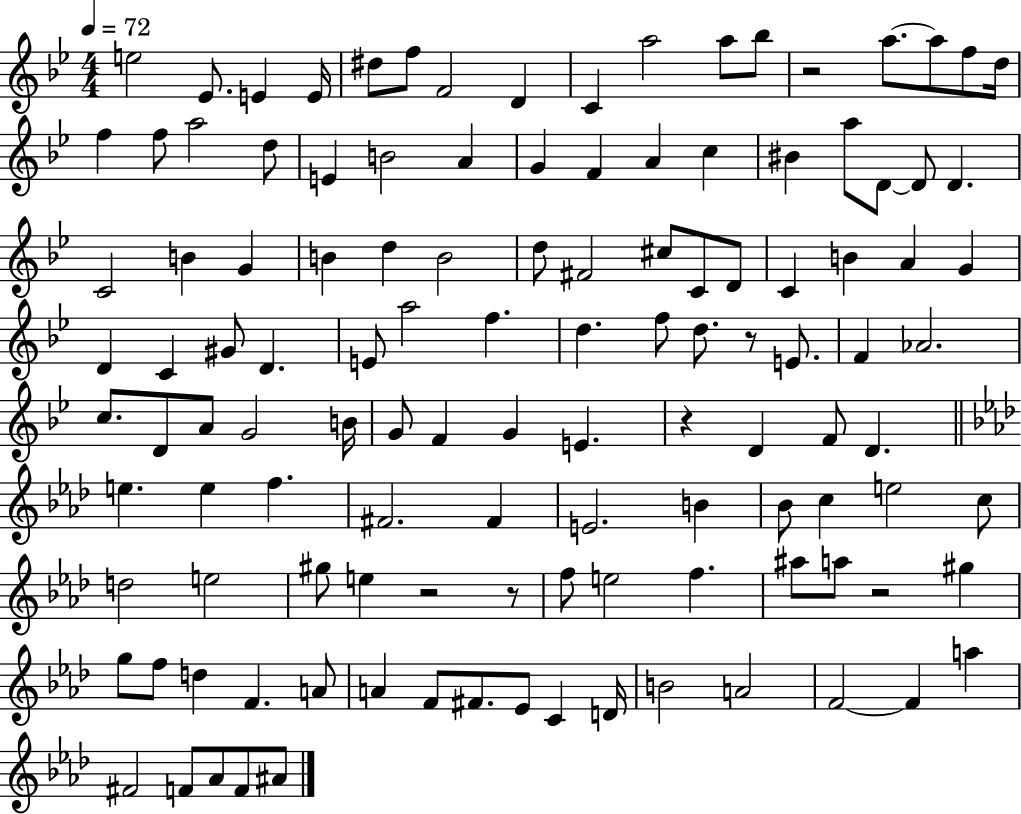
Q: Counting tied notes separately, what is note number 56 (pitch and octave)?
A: F5